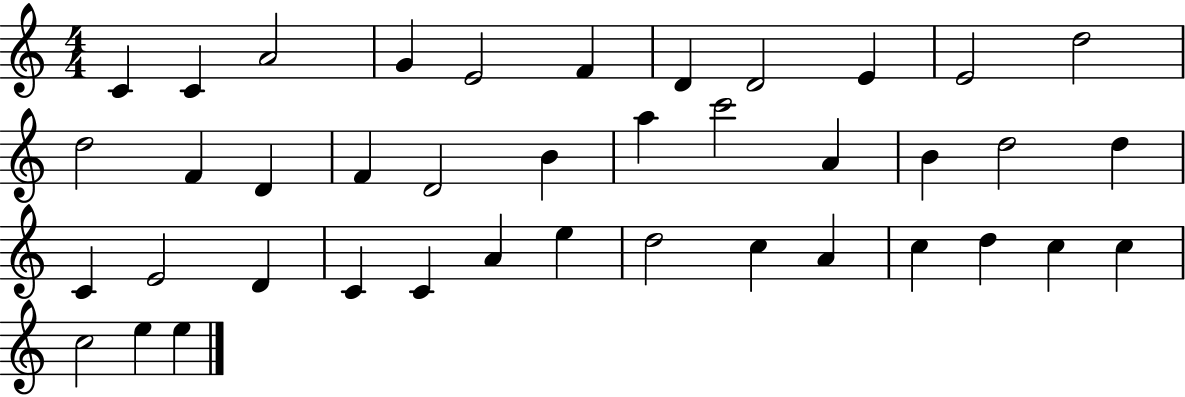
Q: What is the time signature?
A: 4/4